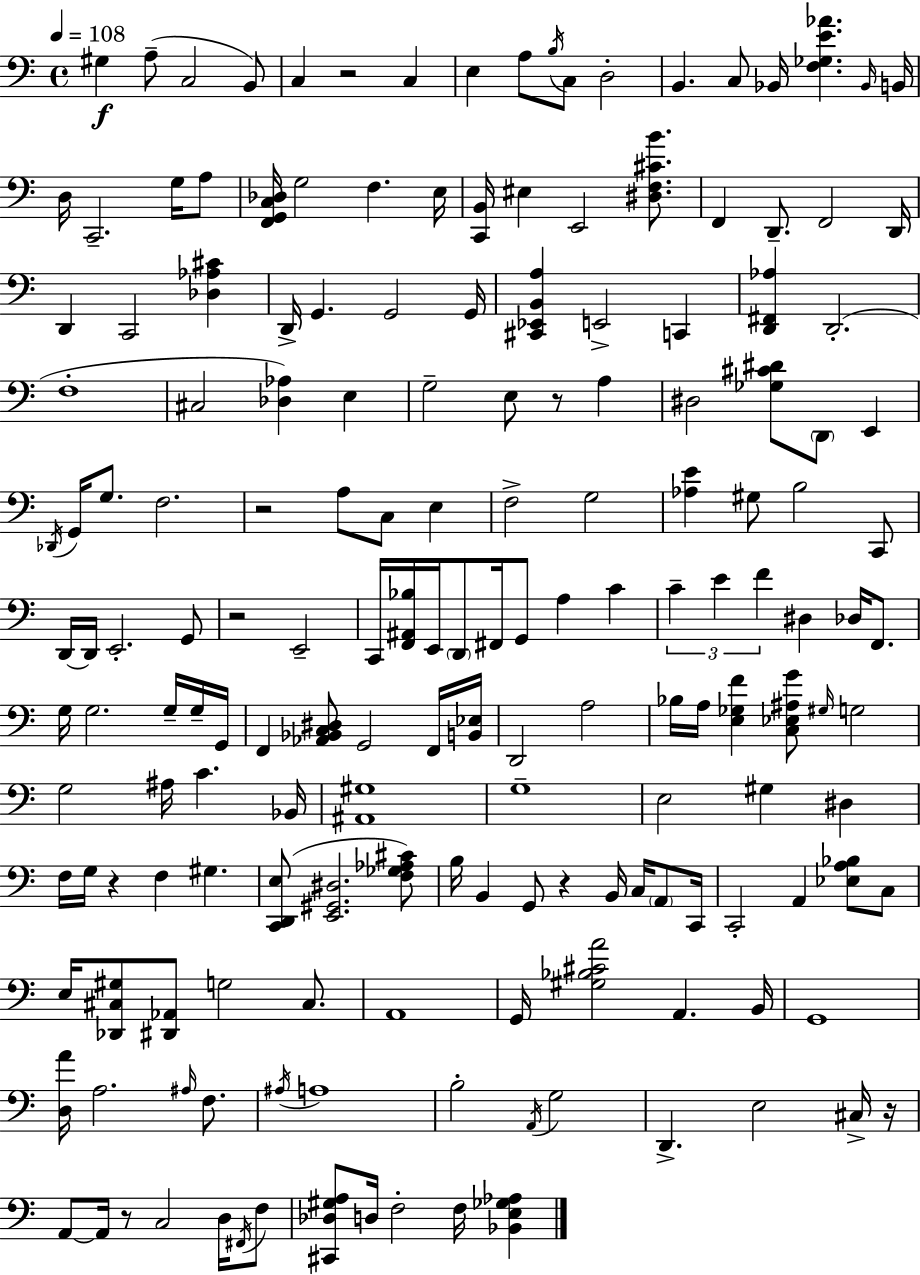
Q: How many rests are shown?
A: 8